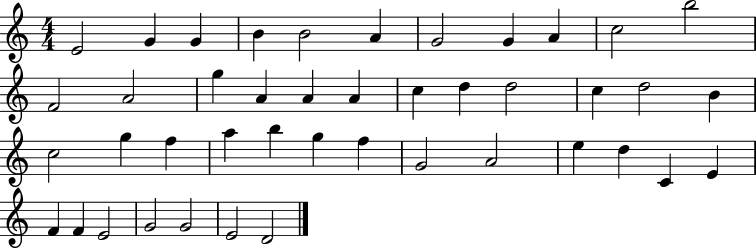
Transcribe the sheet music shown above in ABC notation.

X:1
T:
M:4/4
L:1/8
K:C
E4 G2 G2 | B2 B4 A2 | G4 G2 A2 | c4 b4 |
F4 A4 | g2 A2 A2 A2 | c2 d2 d4 | c2 d4 B2 |
c4 g2 f2 | a2 b2 g2 f2 | G4 A4 | e2 d2 C2 E2 |
F2 F2 E4 | G4 G4 | E4 D4 |]